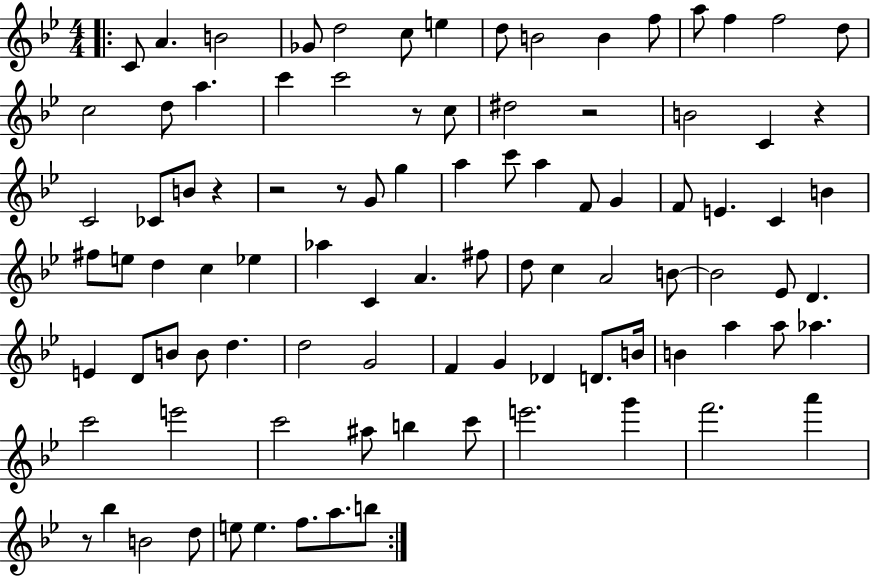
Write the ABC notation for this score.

X:1
T:
M:4/4
L:1/8
K:Bb
|: C A3 =B4 | _G d4 c =e2 | d =B4 =B2 f | a f2 f4 d |
c4 d a3 | c'2 c'4 z c | ^d4 z4 | =B4 C2 z2 |
C4 _C =B z2 | z4 z G g2 | a2 c' a2 F G2 | F =E3 C2 =B2 |
^f =e d2 c2 _e2 | _a2 C2 =A3 ^f | d c2 A4 =B- | =B4 E D3 |
=E2 D =B =B d3 | d4 G4 | F2 G2 _D2 =D3/2 =B/2 | =B2 a2 a _a3 |
c'4 =e'4 | c'4 ^a =b2 c' | =e'6 g'2 | f'6 a'2 |
z b2 =B4 d | =e =e3 f3/2 a3/2 =b :|